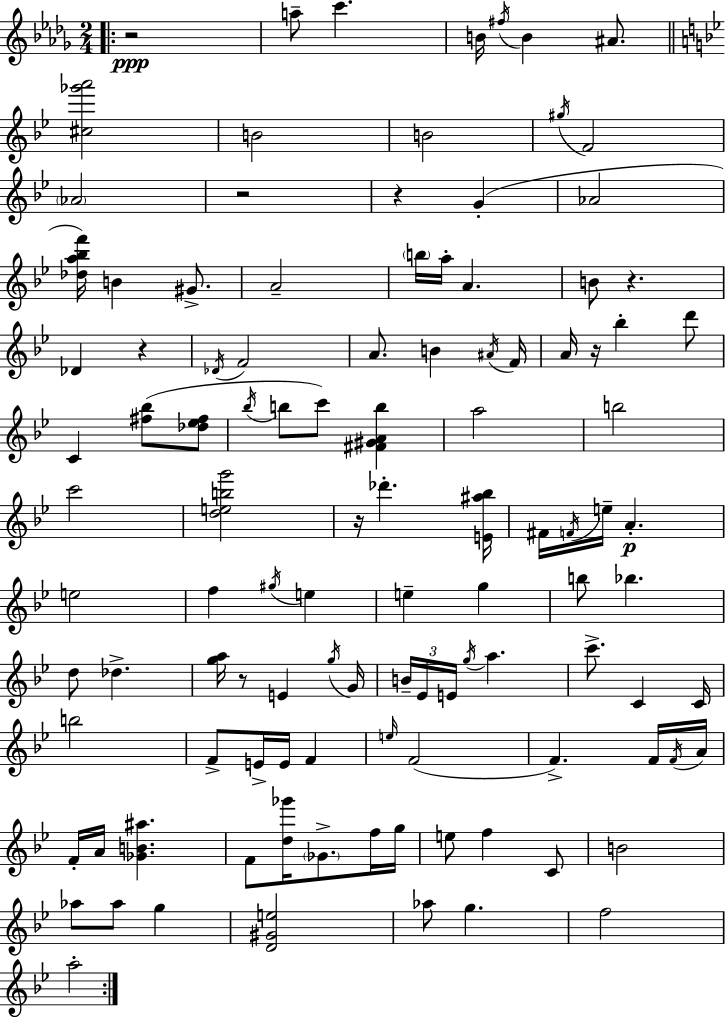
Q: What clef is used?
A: treble